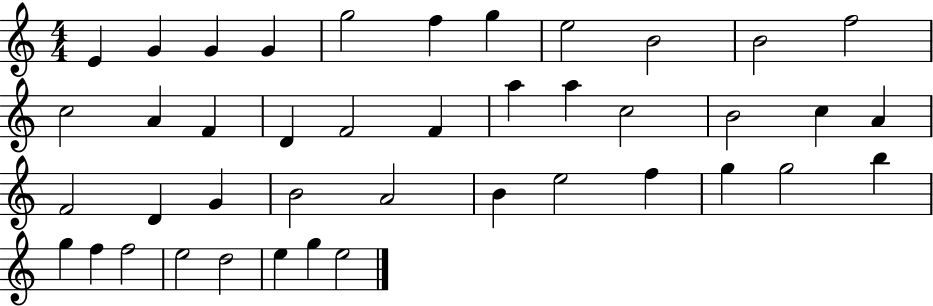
X:1
T:
M:4/4
L:1/8
K:C
E2 G2 G2 G2 | g4 f2 g2 | e4 B4 | B4 f4 |
c4 A2 F2 | D2 F4 F2 | a2 a2 c4 | B4 c2 A2 |
F4 D2 G2 | B4 A4 | B2 e4 f2 | g2 g4 b2 |
g2 f2 f4 | e4 d4 | e2 g2 e4 |]